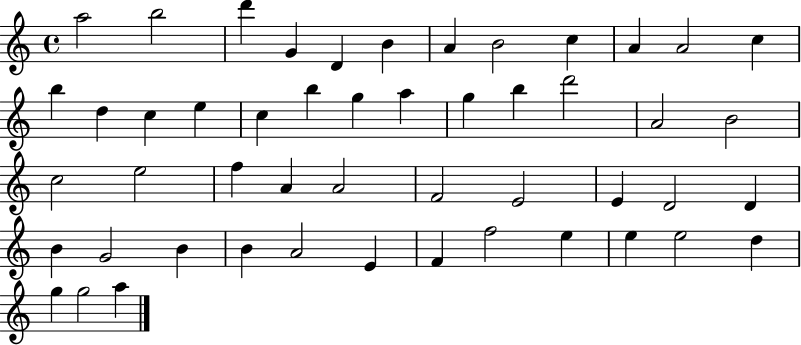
A5/h B5/h D6/q G4/q D4/q B4/q A4/q B4/h C5/q A4/q A4/h C5/q B5/q D5/q C5/q E5/q C5/q B5/q G5/q A5/q G5/q B5/q D6/h A4/h B4/h C5/h E5/h F5/q A4/q A4/h F4/h E4/h E4/q D4/h D4/q B4/q G4/h B4/q B4/q A4/h E4/q F4/q F5/h E5/q E5/q E5/h D5/q G5/q G5/h A5/q